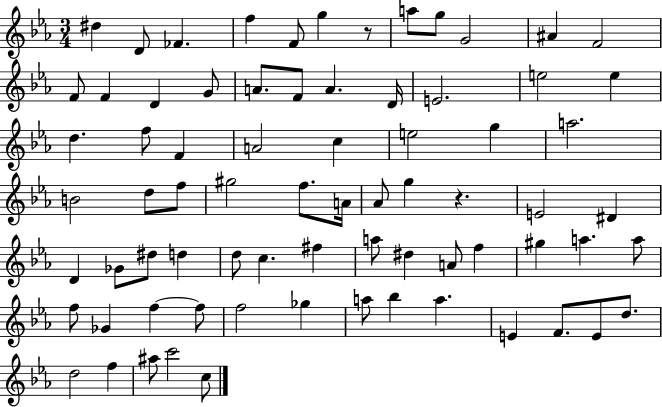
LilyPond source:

{
  \clef treble
  \numericTimeSignature
  \time 3/4
  \key ees \major
  dis''4 d'8 fes'4. | f''4 f'8 g''4 r8 | a''8 g''8 g'2 | ais'4 f'2 | \break f'8 f'4 d'4 g'8 | a'8. f'8 a'4. d'16 | e'2. | e''2 e''4 | \break d''4. f''8 f'4 | a'2 c''4 | e''2 g''4 | a''2. | \break b'2 d''8 f''8 | gis''2 f''8. a'16 | aes'8 g''4 r4. | e'2 dis'4 | \break d'4 ges'8 dis''8 d''4 | d''8 c''4. fis''4 | a''8 dis''4 a'8 f''4 | gis''4 a''4. a''8 | \break f''8 ges'4 f''4~ f''8 | f''2 ges''4 | a''8 bes''4 a''4. | e'4 f'8. e'8 d''8. | \break d''2 f''4 | ais''8 c'''2 c''8 | \bar "|."
}